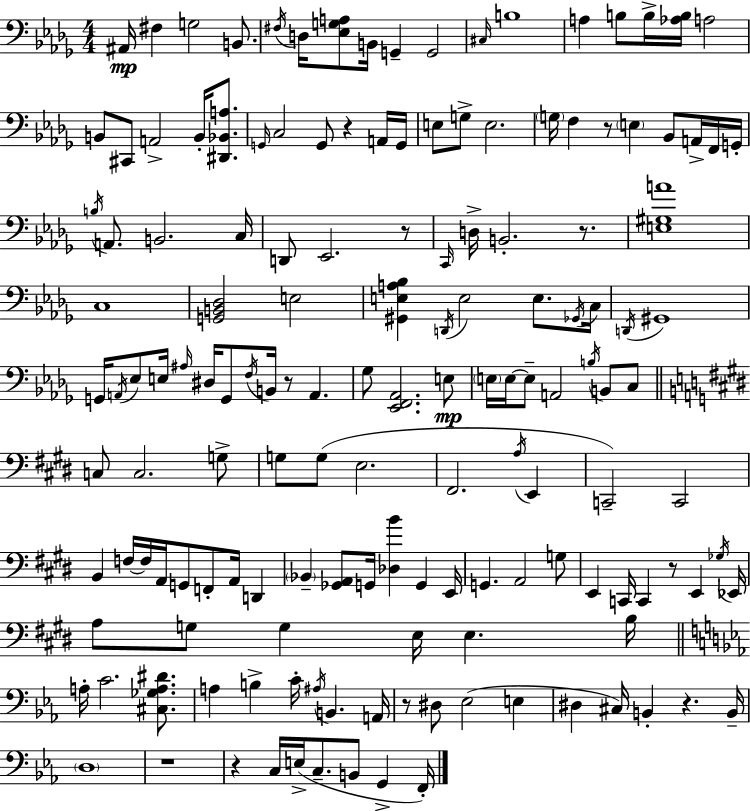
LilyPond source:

{
  \clef bass
  \numericTimeSignature
  \time 4/4
  \key bes \minor
  ais,16\mp fis4 g2 b,8. | \acciaccatura { fis16 } d16 <ees g a>8 b,16 g,4-- g,2 | \grace { cis16 } b1 | a4 b8 b16-> <aes b>16 a2 | \break b,8 cis,8 a,2-> b,16-. <dis, bes, a>8. | \grace { g,16 } c2 g,8 r4 a,16 g,16 | e8 g8-> e2. | \parenthesize g16 f4 r8 \parenthesize e4 bes,8 a,16-> f,16 g,16-. | \break \acciaccatura { b16 } a,8. b,2. c16 | d,8 ees,2. r8 | \grace { c,16 } d16-> b,2.-. r8. | <e gis a'>1 | \break c1 | <g, b, des>2 e2 | <gis, e a bes>4 \acciaccatura { d,16 } e2 e8. \acciaccatura { ges,16 } c16 | \acciaccatura { d,16 } gis,1 | \break g,16 \acciaccatura { a,16 } ees8 e16 \grace { ais16 } dis16 g,8 \acciaccatura { f16 } b,16 r8 a,4. | ges8 <ees, f, aes,>2. e8\mp | \parenthesize e16 e16~ e8-- a,2 \acciaccatura { b16 } b,8 c8 | \bar "||" \break \key e \major c8 c2. g8-> | g8 g8( e2. | fis,2. \acciaccatura { a16 } e,4 | c,2--) c,2 | \break b,4 f16~ f16 a,16 g,8 f,8-. a,16 d,4 | \parenthesize bes,4-- <ges, a,>8 g,16 <des b'>4 g,4 e,16 | g,4. a,2 g8 | e,4 c,16 c,4 r8 e,4 \acciaccatura { ges16 } ees,16 | \break a8 g8 g4 e16 e4. b16 | \bar "||" \break \key ees \major a16-. c'2. <cis ges a dis'>8. | a4 b4-> c'16-. \acciaccatura { ais16 } b,4. a,16 | r8 dis8 ees2( e4 | dis4 cis16) b,4-. r4. b,16-- | \break \parenthesize d1 | r1 | r4 c16 e16->( c8.-- b,8 g,4-> f,16-.) | \bar "|."
}